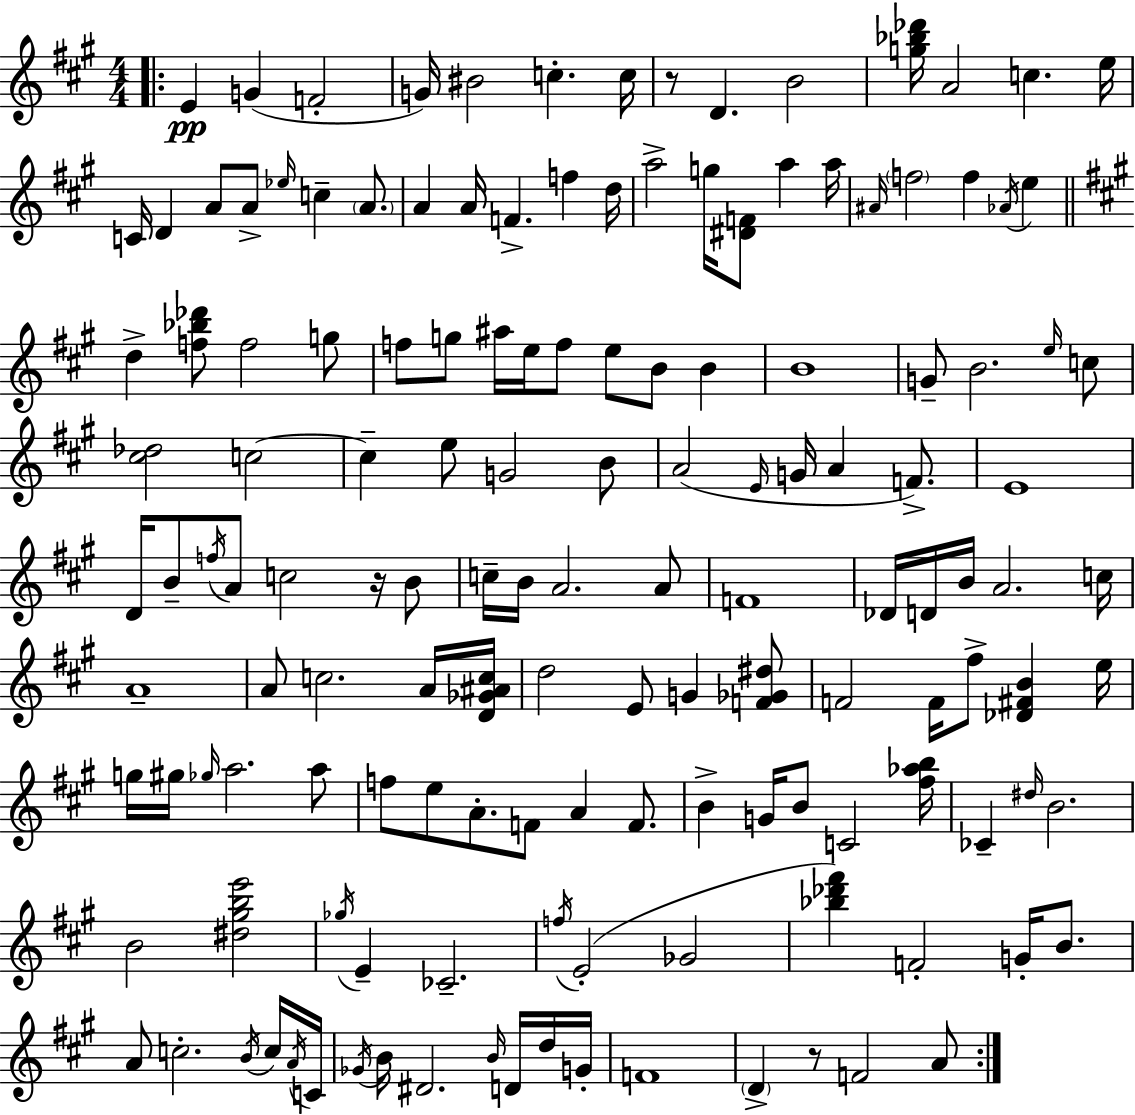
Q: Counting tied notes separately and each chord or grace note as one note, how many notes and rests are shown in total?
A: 145